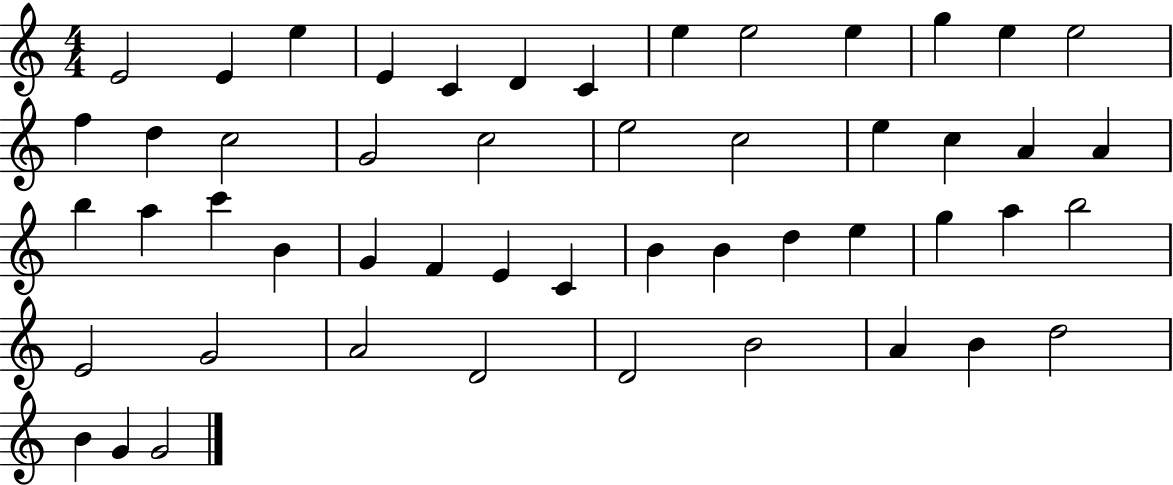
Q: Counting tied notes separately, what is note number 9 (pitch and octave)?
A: E5